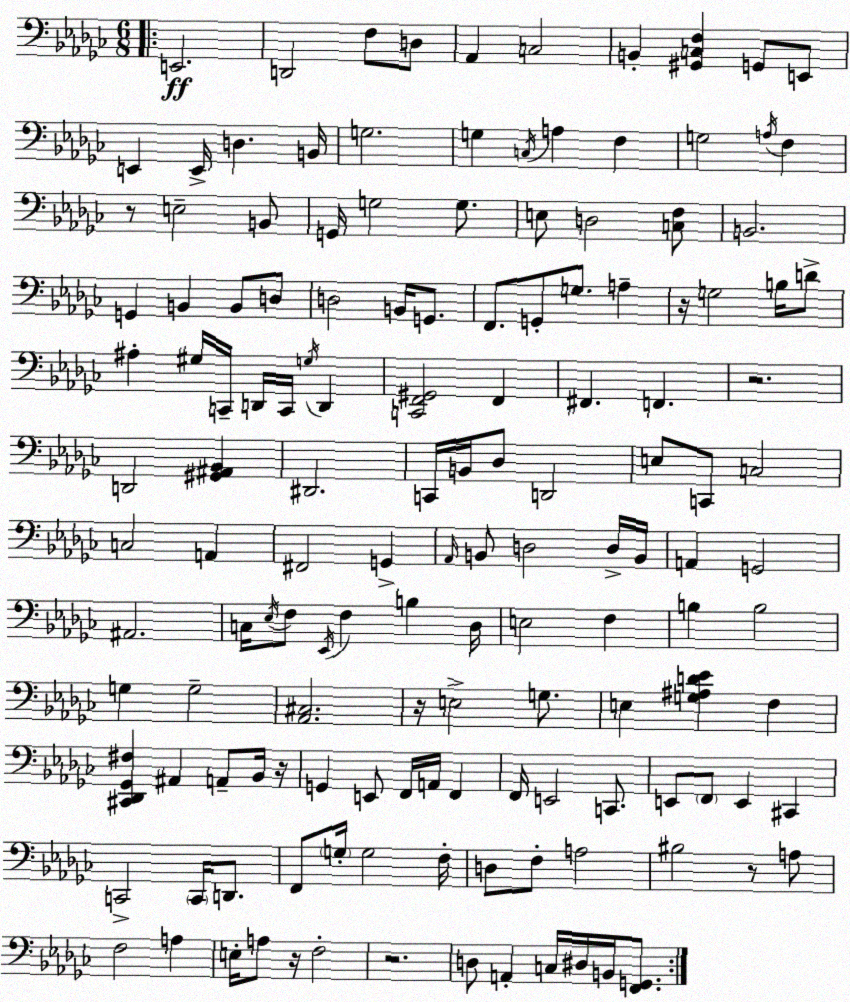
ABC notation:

X:1
T:
M:6/8
L:1/8
K:Ebm clef=bass
|: !ff!=E,,6 | =D,,4 F, =D, | A,,2 =C,4 | .=B,,2 [^G,,=C,F,]2 =G,, =E,, |
=E,,2 !accent!=E,,/2 =D,3 =B,,/2 | =G,6 | =G,2 {/=C,/2} =A,2 F,2 | =G,4 {/=A,/2} F,2 |
z !tenuto!=E,4 =B,, | =G,,/2 =G,4 =G,3/2 | =E, =D,4 [=C,F,] | =B,,6 |
=G,,2 =B,,2 =B,, =D, | =D,4 =B,,/2 =G,,3/2 | F,,3/2 .=G,, =G,3/2 !tenuto!=A,2 | z/2 =G,4 =B,/2 !accent!=D |
.^A,2 ^G,/2 !tenuto!=C,,/2 =D,,/2 =C,,/2 {/=G,/2} =D,,2 | [=C,,F,,^G,,]4 F,,2 | ^F,,3 =F,,3 | z6 |
=D,,4 [^G,,^A,,B,,]2 | ^D,,6 | =C,,/2 =B,,/2 D, =D,,4 | =E, =C,, =C,4 |
=C,4 =A,,2 | ^F,,4 !accent!=G,,2 | {A,,/2} =B,, =D,4 !accent!=D,/2 =B,,/2 | =A,,2 =G,,4 |
^A,,6 | =C,/2 {/E,/2} F, {/E,,/2} F,2 =B,2 D,/2 | =E,4 F,2 | =B,2 =B,4 |
=G,2 !tenuto!=G,4 | [A,,^C,]6 | z/2 !accent!=E,4 =G,3/2 | =E,2 [=G,^A,=D_E]2 F,2 |
[^C,,D,,G,,^F,]2 ^A,,2 !tenuto!=A,, B,,/2 z/2 | =G,,2 =E,, F,,/2 =A,,/2 F,,2 | F,,/2 =E,,4 =C,,3/2 | =E,, F,, =E,,2 ^C,,2 |
!accent!=C,,4 =C,,/2 =D,,3/2 | F,, .=G,/2 =G,4 .F,/2 | =D, .F, =A,4 | ^B,4 z =A, |
F,4 =A,2 | .=E,/2 =A, z/2 .F,4 | z6 | =D, .=A,,2 =C,/2 ^D,/2 =B,,/2 [F,,=G,,]3/2 :|